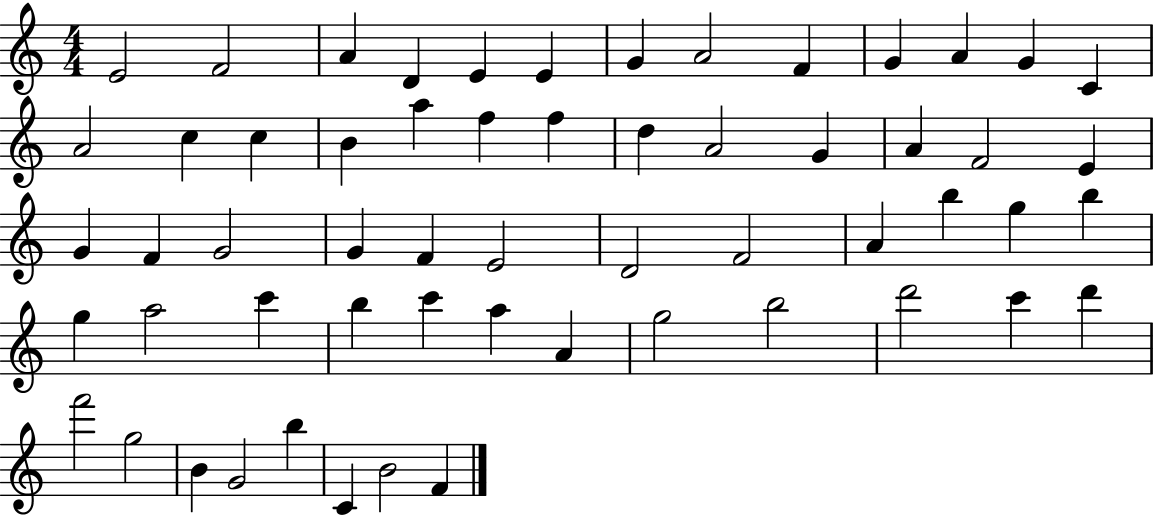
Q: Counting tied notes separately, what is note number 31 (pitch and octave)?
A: F4